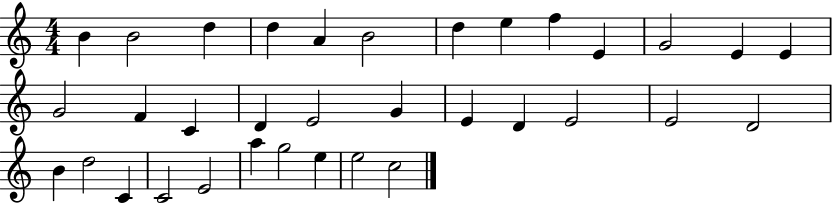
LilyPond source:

{
  \clef treble
  \numericTimeSignature
  \time 4/4
  \key c \major
  b'4 b'2 d''4 | d''4 a'4 b'2 | d''4 e''4 f''4 e'4 | g'2 e'4 e'4 | \break g'2 f'4 c'4 | d'4 e'2 g'4 | e'4 d'4 e'2 | e'2 d'2 | \break b'4 d''2 c'4 | c'2 e'2 | a''4 g''2 e''4 | e''2 c''2 | \break \bar "|."
}